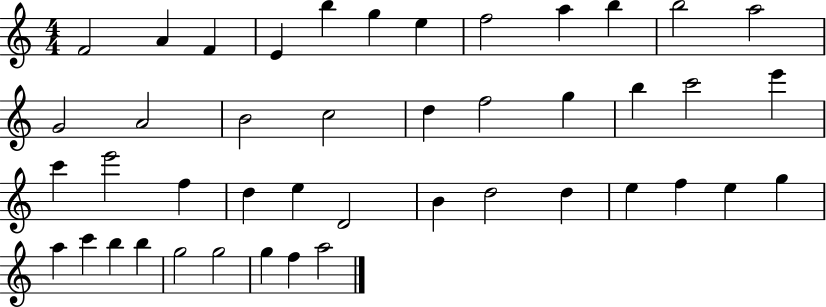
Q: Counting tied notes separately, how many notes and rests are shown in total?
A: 44